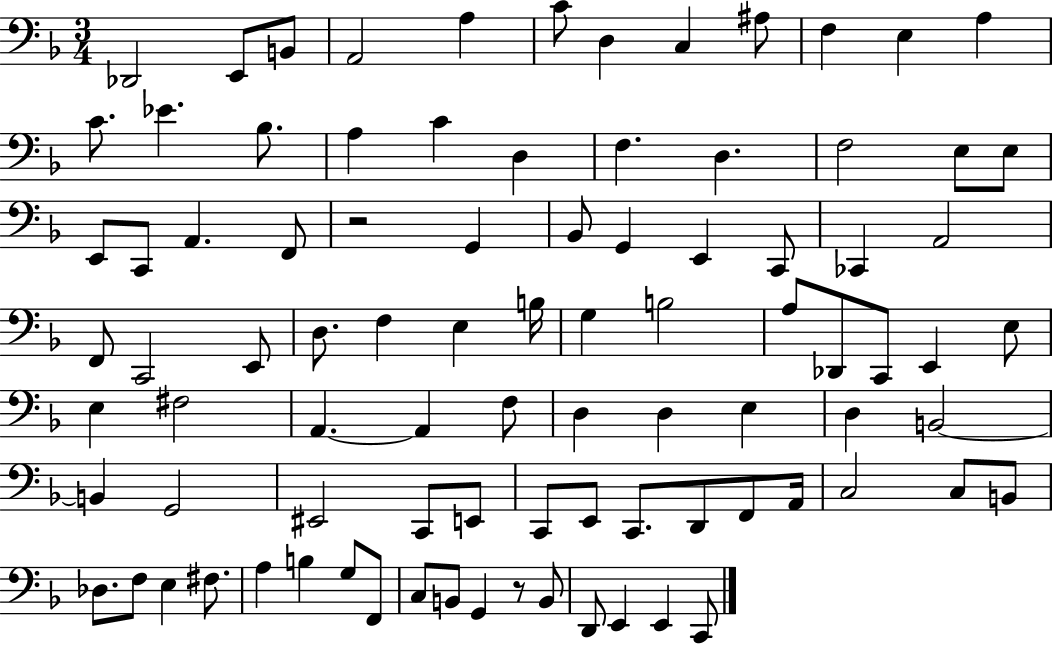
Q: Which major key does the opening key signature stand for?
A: F major